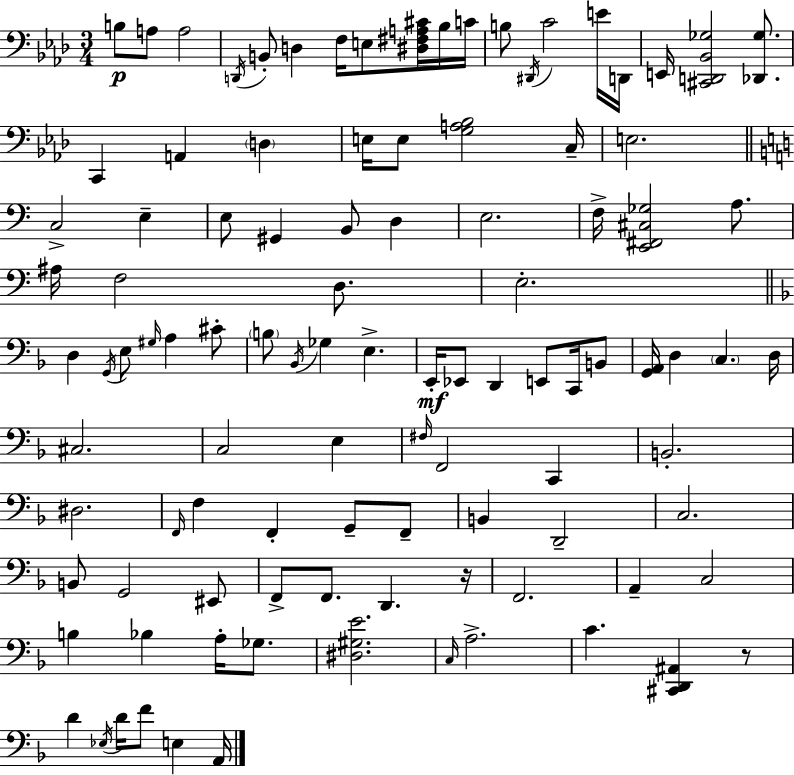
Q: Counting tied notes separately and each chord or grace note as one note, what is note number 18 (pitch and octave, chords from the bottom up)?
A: [C#2,D2,Bb2,Gb3]